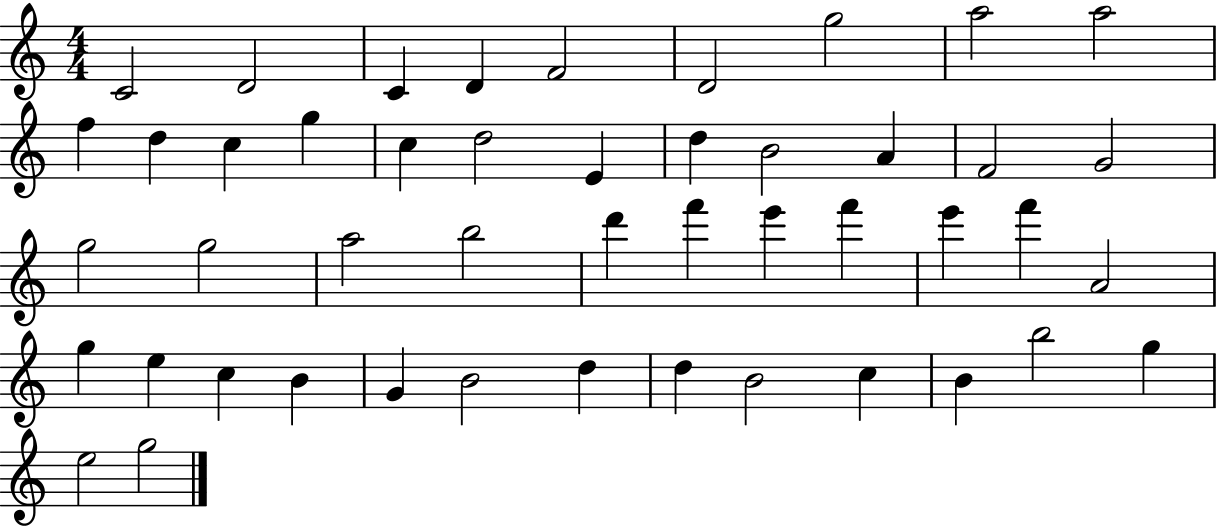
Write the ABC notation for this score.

X:1
T:
M:4/4
L:1/8
K:C
C4 D4 | C2 D2 F4 | D4 g4 | a4 a4 |
f2 d2 c2 g2 | c2 d4 E2 | d2 B4 A2 | F4 G4 |
g4 g4 | a4 b4 | d'2 f'2 e'2 f'2 | e'2 f'2 A4 |
g2 e2 c2 B2 | G2 B4 d2 | d2 B4 c2 | B2 b4 g2 |
e4 g4 |]